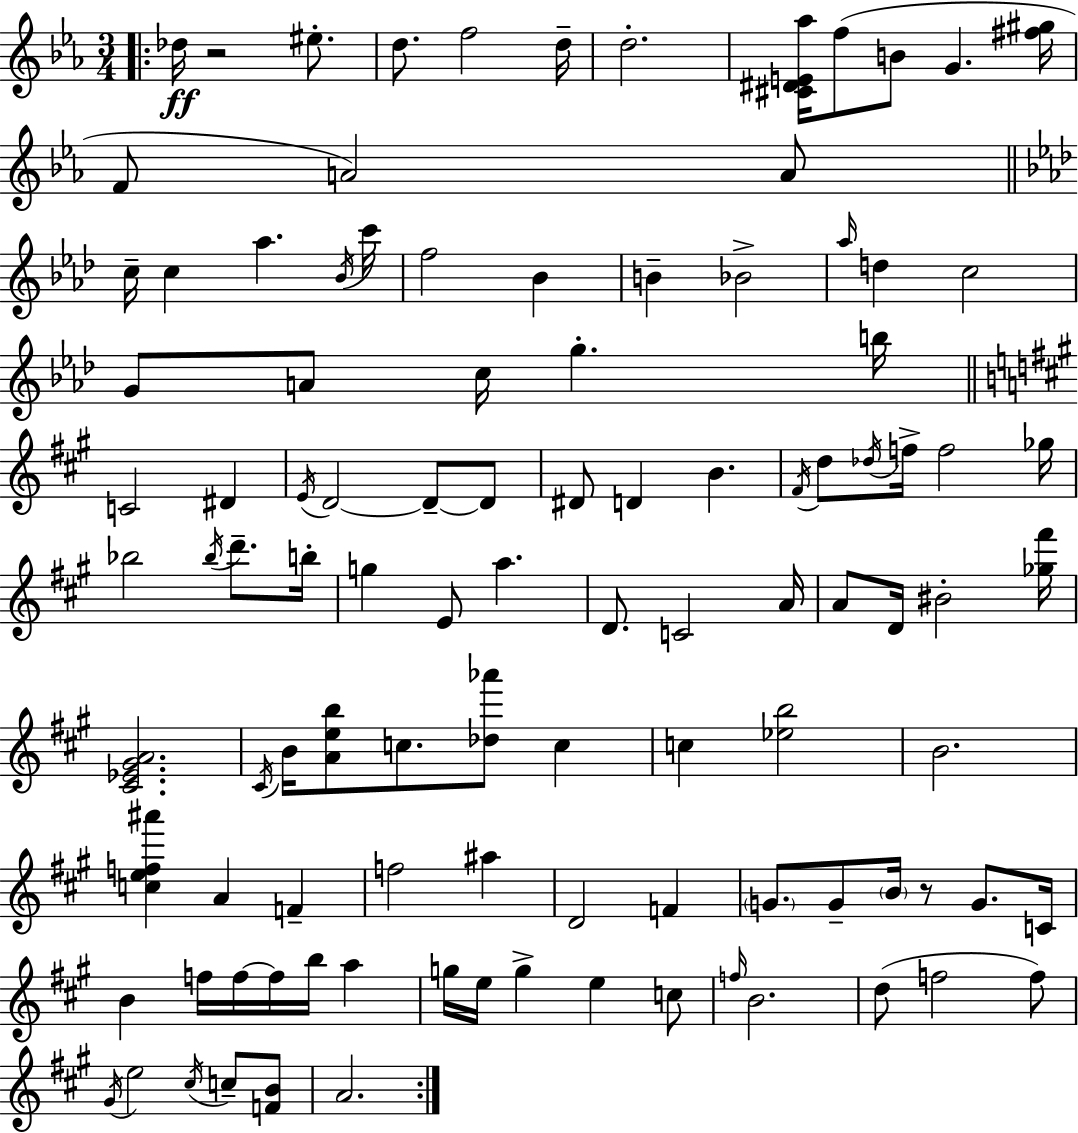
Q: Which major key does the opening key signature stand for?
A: Eb major